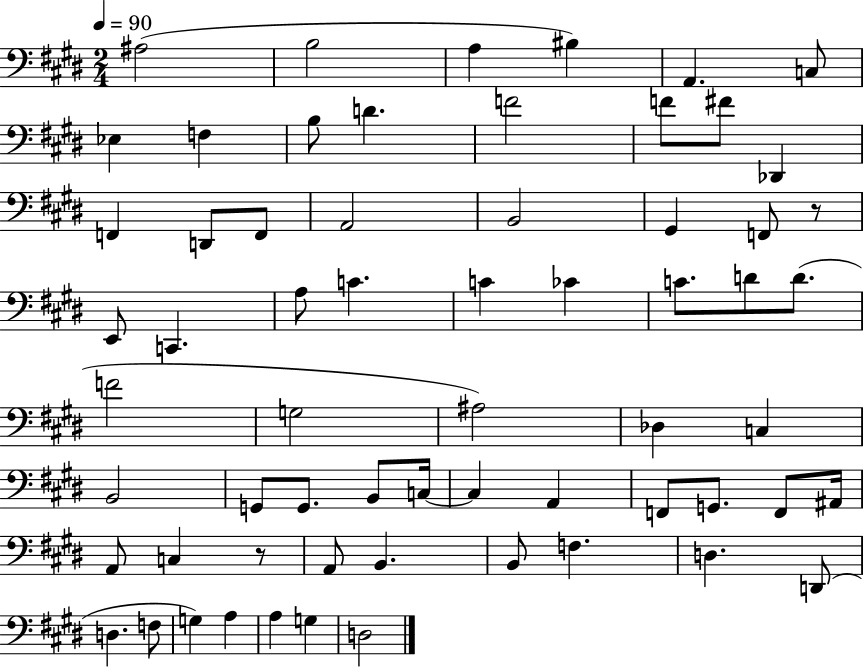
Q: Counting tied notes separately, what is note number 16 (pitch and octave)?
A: D2